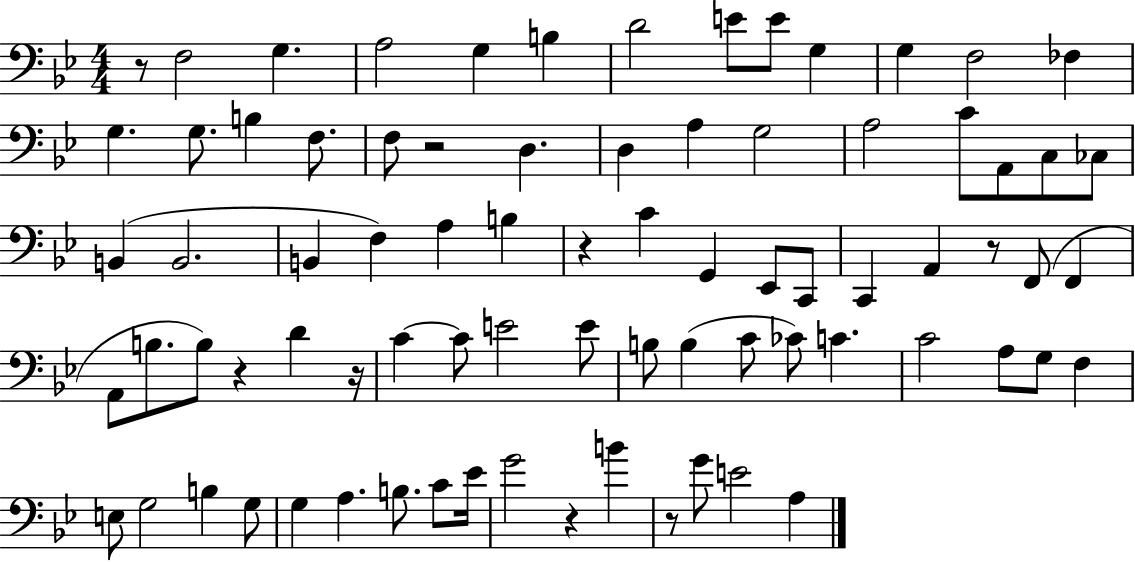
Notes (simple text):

R/e F3/h G3/q. A3/h G3/q B3/q D4/h E4/e E4/e G3/q G3/q F3/h Fb3/q G3/q. G3/e. B3/q F3/e. F3/e R/h D3/q. D3/q A3/q G3/h A3/h C4/e A2/e C3/e Cb3/e B2/q B2/h. B2/q F3/q A3/q B3/q R/q C4/q G2/q Eb2/e C2/e C2/q A2/q R/e F2/e F2/q A2/e B3/e. B3/e R/q D4/q R/s C4/q C4/e E4/h E4/e B3/e B3/q C4/e Cb4/e C4/q. C4/h A3/e G3/e F3/q E3/e G3/h B3/q G3/e G3/q A3/q. B3/e. C4/e Eb4/s G4/h R/q B4/q R/e G4/e E4/h A3/q